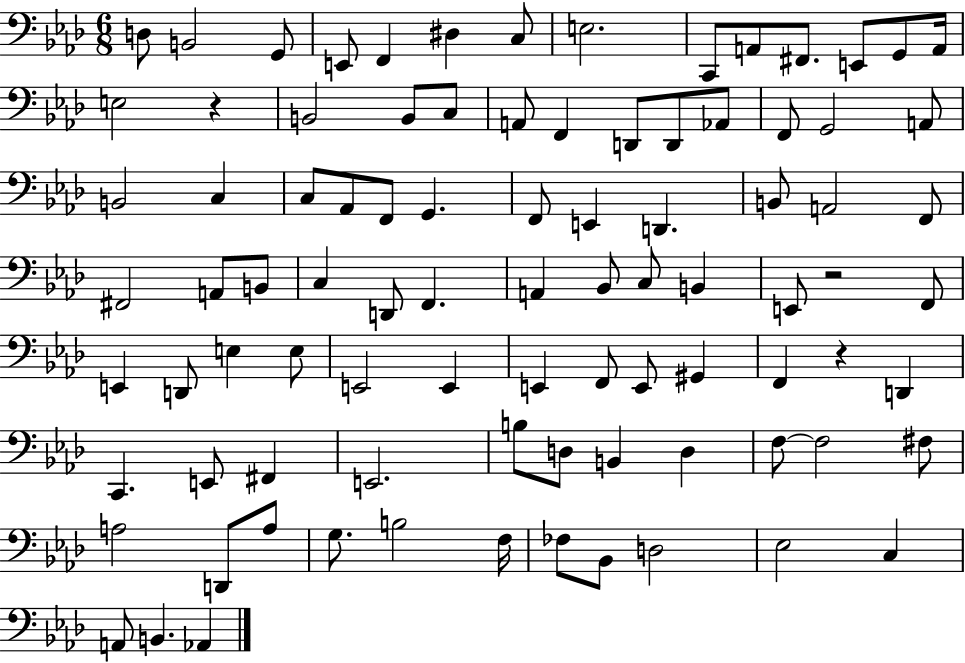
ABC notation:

X:1
T:
M:6/8
L:1/8
K:Ab clef=bass
=D, =B,,4 G,, | =E,, F,,2 ^D,2 C, | =E,6 | C,, =A,, ^F,,3/2 =E,, G,, =A,,/2 |
=E,4 z2 | =B,,4 =B,, C, | =A,, F,,2 =D,, =D,, _A,, | F,, G,,4 =A,, |
=B,,4 C,2 | C, A,, F,, G,,3 | F,, =E,,2 =D,,3 | =B,, =A,,4 F,, |
^F,,4 =A,, =B,, | C,2 =D,, F,,3 | =A,,2 B,, C, =B,,2 | =E,, z4 F,, |
=E,,2 =D,, =E,2 =E, | =E,,4 =E,,2 | =E,,2 F,, =E,, ^G,,2 | F,,2 z2 =D,,2 |
C,,3 =E,, ^F,,2 | =E,,6 | =B, =D, =B,,2 =D,2 | F,- F,4 ^F, |
=A,4 =D,, =A, | G,3/2 =B,4 F,/2 | _F, B,, =D,4 | E,4 C,2 |
=A,, =B,,3 _A,,2 |]